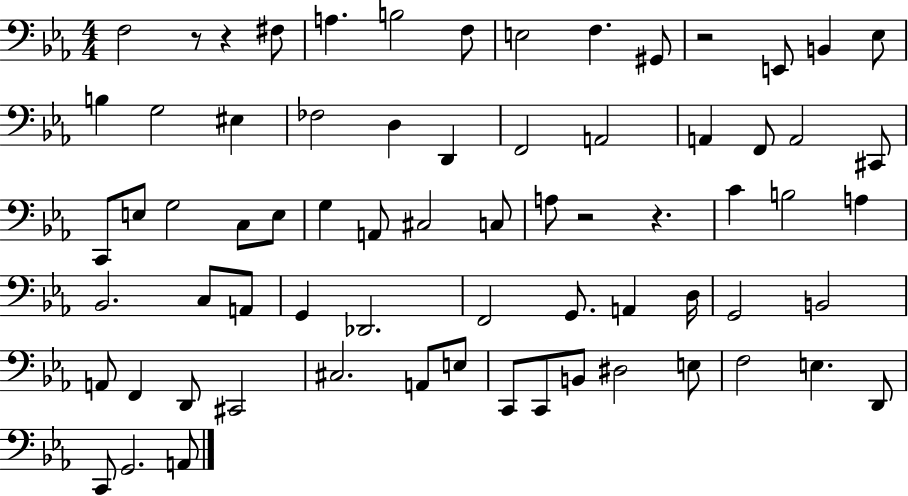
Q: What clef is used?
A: bass